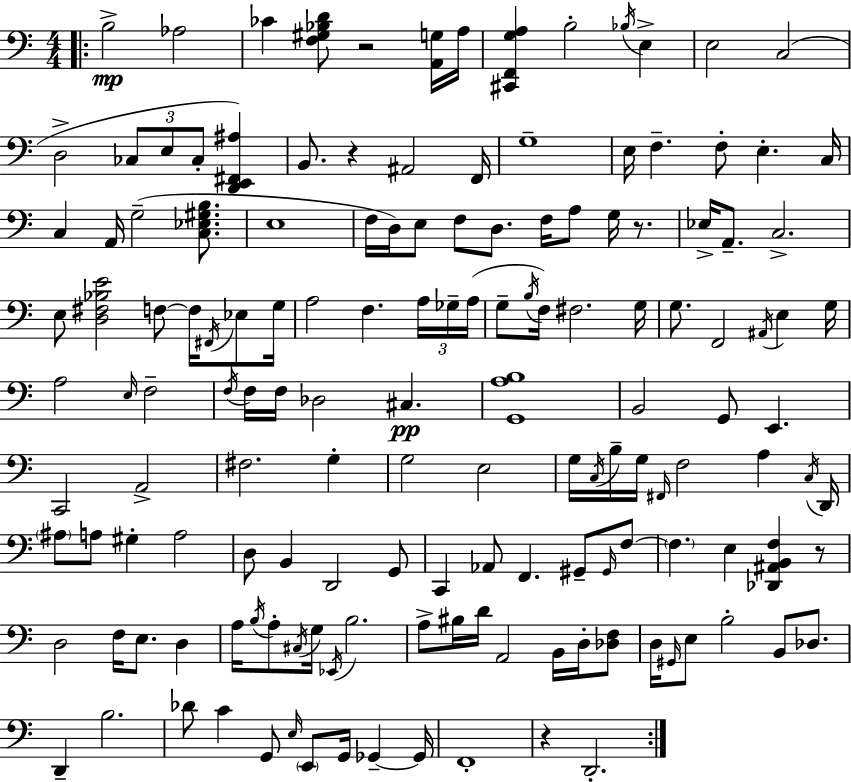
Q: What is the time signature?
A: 4/4